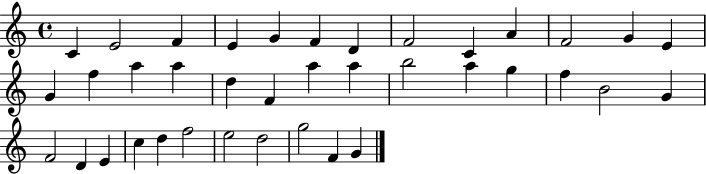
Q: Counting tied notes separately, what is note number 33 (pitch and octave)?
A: F5